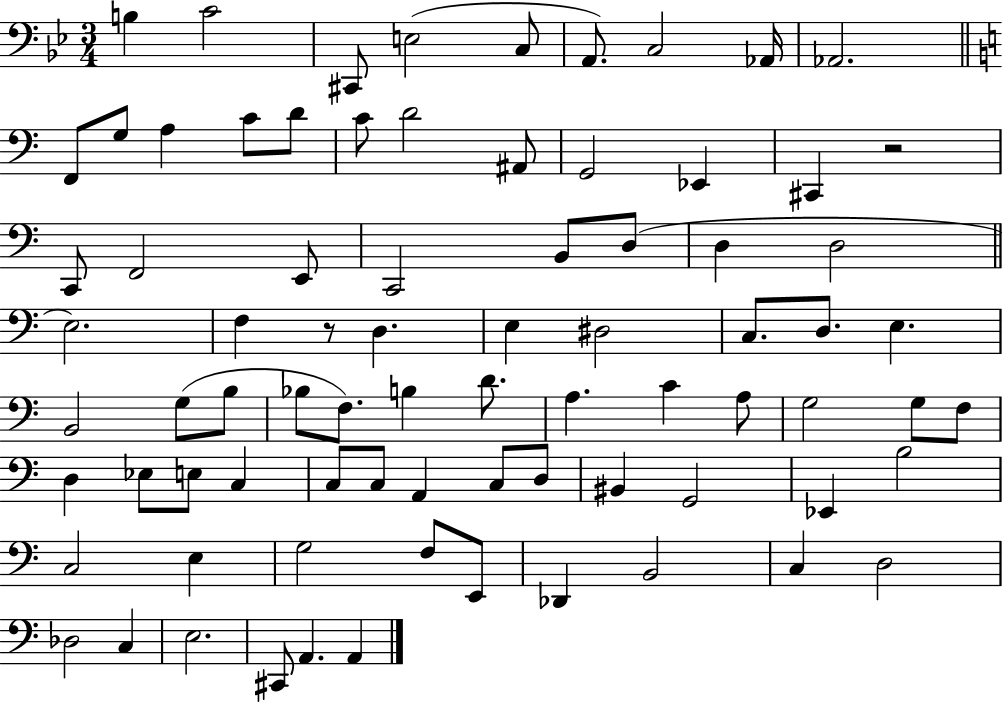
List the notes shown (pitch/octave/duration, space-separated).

B3/q C4/h C#2/e E3/h C3/e A2/e. C3/h Ab2/s Ab2/h. F2/e G3/e A3/q C4/e D4/e C4/e D4/h A#2/e G2/h Eb2/q C#2/q R/h C2/e F2/h E2/e C2/h B2/e D3/e D3/q D3/h E3/h. F3/q R/e D3/q. E3/q D#3/h C3/e. D3/e. E3/q. B2/h G3/e B3/e Bb3/e F3/e. B3/q D4/e. A3/q. C4/q A3/e G3/h G3/e F3/e D3/q Eb3/e E3/e C3/q C3/e C3/e A2/q C3/e D3/e B#2/q G2/h Eb2/q B3/h C3/h E3/q G3/h F3/e E2/e Db2/q B2/h C3/q D3/h Db3/h C3/q E3/h. C#2/e A2/q. A2/q